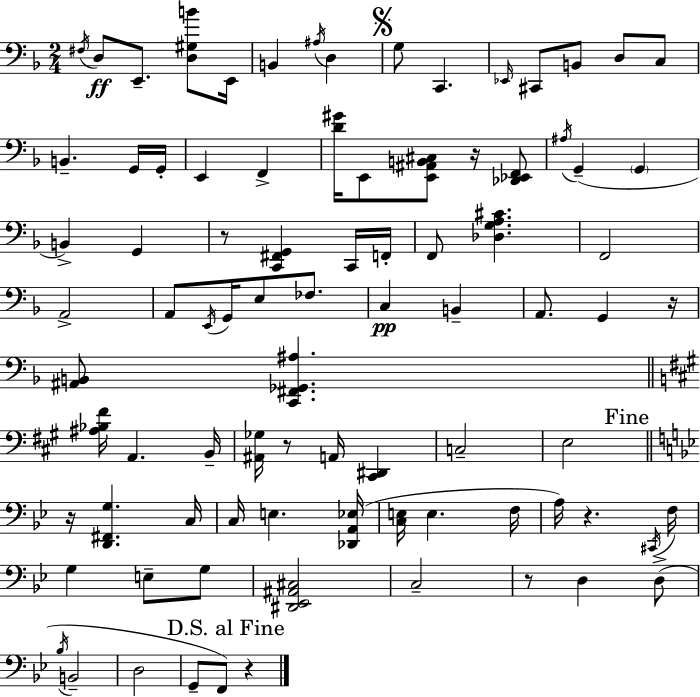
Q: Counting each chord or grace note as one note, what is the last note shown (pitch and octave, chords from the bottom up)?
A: F2